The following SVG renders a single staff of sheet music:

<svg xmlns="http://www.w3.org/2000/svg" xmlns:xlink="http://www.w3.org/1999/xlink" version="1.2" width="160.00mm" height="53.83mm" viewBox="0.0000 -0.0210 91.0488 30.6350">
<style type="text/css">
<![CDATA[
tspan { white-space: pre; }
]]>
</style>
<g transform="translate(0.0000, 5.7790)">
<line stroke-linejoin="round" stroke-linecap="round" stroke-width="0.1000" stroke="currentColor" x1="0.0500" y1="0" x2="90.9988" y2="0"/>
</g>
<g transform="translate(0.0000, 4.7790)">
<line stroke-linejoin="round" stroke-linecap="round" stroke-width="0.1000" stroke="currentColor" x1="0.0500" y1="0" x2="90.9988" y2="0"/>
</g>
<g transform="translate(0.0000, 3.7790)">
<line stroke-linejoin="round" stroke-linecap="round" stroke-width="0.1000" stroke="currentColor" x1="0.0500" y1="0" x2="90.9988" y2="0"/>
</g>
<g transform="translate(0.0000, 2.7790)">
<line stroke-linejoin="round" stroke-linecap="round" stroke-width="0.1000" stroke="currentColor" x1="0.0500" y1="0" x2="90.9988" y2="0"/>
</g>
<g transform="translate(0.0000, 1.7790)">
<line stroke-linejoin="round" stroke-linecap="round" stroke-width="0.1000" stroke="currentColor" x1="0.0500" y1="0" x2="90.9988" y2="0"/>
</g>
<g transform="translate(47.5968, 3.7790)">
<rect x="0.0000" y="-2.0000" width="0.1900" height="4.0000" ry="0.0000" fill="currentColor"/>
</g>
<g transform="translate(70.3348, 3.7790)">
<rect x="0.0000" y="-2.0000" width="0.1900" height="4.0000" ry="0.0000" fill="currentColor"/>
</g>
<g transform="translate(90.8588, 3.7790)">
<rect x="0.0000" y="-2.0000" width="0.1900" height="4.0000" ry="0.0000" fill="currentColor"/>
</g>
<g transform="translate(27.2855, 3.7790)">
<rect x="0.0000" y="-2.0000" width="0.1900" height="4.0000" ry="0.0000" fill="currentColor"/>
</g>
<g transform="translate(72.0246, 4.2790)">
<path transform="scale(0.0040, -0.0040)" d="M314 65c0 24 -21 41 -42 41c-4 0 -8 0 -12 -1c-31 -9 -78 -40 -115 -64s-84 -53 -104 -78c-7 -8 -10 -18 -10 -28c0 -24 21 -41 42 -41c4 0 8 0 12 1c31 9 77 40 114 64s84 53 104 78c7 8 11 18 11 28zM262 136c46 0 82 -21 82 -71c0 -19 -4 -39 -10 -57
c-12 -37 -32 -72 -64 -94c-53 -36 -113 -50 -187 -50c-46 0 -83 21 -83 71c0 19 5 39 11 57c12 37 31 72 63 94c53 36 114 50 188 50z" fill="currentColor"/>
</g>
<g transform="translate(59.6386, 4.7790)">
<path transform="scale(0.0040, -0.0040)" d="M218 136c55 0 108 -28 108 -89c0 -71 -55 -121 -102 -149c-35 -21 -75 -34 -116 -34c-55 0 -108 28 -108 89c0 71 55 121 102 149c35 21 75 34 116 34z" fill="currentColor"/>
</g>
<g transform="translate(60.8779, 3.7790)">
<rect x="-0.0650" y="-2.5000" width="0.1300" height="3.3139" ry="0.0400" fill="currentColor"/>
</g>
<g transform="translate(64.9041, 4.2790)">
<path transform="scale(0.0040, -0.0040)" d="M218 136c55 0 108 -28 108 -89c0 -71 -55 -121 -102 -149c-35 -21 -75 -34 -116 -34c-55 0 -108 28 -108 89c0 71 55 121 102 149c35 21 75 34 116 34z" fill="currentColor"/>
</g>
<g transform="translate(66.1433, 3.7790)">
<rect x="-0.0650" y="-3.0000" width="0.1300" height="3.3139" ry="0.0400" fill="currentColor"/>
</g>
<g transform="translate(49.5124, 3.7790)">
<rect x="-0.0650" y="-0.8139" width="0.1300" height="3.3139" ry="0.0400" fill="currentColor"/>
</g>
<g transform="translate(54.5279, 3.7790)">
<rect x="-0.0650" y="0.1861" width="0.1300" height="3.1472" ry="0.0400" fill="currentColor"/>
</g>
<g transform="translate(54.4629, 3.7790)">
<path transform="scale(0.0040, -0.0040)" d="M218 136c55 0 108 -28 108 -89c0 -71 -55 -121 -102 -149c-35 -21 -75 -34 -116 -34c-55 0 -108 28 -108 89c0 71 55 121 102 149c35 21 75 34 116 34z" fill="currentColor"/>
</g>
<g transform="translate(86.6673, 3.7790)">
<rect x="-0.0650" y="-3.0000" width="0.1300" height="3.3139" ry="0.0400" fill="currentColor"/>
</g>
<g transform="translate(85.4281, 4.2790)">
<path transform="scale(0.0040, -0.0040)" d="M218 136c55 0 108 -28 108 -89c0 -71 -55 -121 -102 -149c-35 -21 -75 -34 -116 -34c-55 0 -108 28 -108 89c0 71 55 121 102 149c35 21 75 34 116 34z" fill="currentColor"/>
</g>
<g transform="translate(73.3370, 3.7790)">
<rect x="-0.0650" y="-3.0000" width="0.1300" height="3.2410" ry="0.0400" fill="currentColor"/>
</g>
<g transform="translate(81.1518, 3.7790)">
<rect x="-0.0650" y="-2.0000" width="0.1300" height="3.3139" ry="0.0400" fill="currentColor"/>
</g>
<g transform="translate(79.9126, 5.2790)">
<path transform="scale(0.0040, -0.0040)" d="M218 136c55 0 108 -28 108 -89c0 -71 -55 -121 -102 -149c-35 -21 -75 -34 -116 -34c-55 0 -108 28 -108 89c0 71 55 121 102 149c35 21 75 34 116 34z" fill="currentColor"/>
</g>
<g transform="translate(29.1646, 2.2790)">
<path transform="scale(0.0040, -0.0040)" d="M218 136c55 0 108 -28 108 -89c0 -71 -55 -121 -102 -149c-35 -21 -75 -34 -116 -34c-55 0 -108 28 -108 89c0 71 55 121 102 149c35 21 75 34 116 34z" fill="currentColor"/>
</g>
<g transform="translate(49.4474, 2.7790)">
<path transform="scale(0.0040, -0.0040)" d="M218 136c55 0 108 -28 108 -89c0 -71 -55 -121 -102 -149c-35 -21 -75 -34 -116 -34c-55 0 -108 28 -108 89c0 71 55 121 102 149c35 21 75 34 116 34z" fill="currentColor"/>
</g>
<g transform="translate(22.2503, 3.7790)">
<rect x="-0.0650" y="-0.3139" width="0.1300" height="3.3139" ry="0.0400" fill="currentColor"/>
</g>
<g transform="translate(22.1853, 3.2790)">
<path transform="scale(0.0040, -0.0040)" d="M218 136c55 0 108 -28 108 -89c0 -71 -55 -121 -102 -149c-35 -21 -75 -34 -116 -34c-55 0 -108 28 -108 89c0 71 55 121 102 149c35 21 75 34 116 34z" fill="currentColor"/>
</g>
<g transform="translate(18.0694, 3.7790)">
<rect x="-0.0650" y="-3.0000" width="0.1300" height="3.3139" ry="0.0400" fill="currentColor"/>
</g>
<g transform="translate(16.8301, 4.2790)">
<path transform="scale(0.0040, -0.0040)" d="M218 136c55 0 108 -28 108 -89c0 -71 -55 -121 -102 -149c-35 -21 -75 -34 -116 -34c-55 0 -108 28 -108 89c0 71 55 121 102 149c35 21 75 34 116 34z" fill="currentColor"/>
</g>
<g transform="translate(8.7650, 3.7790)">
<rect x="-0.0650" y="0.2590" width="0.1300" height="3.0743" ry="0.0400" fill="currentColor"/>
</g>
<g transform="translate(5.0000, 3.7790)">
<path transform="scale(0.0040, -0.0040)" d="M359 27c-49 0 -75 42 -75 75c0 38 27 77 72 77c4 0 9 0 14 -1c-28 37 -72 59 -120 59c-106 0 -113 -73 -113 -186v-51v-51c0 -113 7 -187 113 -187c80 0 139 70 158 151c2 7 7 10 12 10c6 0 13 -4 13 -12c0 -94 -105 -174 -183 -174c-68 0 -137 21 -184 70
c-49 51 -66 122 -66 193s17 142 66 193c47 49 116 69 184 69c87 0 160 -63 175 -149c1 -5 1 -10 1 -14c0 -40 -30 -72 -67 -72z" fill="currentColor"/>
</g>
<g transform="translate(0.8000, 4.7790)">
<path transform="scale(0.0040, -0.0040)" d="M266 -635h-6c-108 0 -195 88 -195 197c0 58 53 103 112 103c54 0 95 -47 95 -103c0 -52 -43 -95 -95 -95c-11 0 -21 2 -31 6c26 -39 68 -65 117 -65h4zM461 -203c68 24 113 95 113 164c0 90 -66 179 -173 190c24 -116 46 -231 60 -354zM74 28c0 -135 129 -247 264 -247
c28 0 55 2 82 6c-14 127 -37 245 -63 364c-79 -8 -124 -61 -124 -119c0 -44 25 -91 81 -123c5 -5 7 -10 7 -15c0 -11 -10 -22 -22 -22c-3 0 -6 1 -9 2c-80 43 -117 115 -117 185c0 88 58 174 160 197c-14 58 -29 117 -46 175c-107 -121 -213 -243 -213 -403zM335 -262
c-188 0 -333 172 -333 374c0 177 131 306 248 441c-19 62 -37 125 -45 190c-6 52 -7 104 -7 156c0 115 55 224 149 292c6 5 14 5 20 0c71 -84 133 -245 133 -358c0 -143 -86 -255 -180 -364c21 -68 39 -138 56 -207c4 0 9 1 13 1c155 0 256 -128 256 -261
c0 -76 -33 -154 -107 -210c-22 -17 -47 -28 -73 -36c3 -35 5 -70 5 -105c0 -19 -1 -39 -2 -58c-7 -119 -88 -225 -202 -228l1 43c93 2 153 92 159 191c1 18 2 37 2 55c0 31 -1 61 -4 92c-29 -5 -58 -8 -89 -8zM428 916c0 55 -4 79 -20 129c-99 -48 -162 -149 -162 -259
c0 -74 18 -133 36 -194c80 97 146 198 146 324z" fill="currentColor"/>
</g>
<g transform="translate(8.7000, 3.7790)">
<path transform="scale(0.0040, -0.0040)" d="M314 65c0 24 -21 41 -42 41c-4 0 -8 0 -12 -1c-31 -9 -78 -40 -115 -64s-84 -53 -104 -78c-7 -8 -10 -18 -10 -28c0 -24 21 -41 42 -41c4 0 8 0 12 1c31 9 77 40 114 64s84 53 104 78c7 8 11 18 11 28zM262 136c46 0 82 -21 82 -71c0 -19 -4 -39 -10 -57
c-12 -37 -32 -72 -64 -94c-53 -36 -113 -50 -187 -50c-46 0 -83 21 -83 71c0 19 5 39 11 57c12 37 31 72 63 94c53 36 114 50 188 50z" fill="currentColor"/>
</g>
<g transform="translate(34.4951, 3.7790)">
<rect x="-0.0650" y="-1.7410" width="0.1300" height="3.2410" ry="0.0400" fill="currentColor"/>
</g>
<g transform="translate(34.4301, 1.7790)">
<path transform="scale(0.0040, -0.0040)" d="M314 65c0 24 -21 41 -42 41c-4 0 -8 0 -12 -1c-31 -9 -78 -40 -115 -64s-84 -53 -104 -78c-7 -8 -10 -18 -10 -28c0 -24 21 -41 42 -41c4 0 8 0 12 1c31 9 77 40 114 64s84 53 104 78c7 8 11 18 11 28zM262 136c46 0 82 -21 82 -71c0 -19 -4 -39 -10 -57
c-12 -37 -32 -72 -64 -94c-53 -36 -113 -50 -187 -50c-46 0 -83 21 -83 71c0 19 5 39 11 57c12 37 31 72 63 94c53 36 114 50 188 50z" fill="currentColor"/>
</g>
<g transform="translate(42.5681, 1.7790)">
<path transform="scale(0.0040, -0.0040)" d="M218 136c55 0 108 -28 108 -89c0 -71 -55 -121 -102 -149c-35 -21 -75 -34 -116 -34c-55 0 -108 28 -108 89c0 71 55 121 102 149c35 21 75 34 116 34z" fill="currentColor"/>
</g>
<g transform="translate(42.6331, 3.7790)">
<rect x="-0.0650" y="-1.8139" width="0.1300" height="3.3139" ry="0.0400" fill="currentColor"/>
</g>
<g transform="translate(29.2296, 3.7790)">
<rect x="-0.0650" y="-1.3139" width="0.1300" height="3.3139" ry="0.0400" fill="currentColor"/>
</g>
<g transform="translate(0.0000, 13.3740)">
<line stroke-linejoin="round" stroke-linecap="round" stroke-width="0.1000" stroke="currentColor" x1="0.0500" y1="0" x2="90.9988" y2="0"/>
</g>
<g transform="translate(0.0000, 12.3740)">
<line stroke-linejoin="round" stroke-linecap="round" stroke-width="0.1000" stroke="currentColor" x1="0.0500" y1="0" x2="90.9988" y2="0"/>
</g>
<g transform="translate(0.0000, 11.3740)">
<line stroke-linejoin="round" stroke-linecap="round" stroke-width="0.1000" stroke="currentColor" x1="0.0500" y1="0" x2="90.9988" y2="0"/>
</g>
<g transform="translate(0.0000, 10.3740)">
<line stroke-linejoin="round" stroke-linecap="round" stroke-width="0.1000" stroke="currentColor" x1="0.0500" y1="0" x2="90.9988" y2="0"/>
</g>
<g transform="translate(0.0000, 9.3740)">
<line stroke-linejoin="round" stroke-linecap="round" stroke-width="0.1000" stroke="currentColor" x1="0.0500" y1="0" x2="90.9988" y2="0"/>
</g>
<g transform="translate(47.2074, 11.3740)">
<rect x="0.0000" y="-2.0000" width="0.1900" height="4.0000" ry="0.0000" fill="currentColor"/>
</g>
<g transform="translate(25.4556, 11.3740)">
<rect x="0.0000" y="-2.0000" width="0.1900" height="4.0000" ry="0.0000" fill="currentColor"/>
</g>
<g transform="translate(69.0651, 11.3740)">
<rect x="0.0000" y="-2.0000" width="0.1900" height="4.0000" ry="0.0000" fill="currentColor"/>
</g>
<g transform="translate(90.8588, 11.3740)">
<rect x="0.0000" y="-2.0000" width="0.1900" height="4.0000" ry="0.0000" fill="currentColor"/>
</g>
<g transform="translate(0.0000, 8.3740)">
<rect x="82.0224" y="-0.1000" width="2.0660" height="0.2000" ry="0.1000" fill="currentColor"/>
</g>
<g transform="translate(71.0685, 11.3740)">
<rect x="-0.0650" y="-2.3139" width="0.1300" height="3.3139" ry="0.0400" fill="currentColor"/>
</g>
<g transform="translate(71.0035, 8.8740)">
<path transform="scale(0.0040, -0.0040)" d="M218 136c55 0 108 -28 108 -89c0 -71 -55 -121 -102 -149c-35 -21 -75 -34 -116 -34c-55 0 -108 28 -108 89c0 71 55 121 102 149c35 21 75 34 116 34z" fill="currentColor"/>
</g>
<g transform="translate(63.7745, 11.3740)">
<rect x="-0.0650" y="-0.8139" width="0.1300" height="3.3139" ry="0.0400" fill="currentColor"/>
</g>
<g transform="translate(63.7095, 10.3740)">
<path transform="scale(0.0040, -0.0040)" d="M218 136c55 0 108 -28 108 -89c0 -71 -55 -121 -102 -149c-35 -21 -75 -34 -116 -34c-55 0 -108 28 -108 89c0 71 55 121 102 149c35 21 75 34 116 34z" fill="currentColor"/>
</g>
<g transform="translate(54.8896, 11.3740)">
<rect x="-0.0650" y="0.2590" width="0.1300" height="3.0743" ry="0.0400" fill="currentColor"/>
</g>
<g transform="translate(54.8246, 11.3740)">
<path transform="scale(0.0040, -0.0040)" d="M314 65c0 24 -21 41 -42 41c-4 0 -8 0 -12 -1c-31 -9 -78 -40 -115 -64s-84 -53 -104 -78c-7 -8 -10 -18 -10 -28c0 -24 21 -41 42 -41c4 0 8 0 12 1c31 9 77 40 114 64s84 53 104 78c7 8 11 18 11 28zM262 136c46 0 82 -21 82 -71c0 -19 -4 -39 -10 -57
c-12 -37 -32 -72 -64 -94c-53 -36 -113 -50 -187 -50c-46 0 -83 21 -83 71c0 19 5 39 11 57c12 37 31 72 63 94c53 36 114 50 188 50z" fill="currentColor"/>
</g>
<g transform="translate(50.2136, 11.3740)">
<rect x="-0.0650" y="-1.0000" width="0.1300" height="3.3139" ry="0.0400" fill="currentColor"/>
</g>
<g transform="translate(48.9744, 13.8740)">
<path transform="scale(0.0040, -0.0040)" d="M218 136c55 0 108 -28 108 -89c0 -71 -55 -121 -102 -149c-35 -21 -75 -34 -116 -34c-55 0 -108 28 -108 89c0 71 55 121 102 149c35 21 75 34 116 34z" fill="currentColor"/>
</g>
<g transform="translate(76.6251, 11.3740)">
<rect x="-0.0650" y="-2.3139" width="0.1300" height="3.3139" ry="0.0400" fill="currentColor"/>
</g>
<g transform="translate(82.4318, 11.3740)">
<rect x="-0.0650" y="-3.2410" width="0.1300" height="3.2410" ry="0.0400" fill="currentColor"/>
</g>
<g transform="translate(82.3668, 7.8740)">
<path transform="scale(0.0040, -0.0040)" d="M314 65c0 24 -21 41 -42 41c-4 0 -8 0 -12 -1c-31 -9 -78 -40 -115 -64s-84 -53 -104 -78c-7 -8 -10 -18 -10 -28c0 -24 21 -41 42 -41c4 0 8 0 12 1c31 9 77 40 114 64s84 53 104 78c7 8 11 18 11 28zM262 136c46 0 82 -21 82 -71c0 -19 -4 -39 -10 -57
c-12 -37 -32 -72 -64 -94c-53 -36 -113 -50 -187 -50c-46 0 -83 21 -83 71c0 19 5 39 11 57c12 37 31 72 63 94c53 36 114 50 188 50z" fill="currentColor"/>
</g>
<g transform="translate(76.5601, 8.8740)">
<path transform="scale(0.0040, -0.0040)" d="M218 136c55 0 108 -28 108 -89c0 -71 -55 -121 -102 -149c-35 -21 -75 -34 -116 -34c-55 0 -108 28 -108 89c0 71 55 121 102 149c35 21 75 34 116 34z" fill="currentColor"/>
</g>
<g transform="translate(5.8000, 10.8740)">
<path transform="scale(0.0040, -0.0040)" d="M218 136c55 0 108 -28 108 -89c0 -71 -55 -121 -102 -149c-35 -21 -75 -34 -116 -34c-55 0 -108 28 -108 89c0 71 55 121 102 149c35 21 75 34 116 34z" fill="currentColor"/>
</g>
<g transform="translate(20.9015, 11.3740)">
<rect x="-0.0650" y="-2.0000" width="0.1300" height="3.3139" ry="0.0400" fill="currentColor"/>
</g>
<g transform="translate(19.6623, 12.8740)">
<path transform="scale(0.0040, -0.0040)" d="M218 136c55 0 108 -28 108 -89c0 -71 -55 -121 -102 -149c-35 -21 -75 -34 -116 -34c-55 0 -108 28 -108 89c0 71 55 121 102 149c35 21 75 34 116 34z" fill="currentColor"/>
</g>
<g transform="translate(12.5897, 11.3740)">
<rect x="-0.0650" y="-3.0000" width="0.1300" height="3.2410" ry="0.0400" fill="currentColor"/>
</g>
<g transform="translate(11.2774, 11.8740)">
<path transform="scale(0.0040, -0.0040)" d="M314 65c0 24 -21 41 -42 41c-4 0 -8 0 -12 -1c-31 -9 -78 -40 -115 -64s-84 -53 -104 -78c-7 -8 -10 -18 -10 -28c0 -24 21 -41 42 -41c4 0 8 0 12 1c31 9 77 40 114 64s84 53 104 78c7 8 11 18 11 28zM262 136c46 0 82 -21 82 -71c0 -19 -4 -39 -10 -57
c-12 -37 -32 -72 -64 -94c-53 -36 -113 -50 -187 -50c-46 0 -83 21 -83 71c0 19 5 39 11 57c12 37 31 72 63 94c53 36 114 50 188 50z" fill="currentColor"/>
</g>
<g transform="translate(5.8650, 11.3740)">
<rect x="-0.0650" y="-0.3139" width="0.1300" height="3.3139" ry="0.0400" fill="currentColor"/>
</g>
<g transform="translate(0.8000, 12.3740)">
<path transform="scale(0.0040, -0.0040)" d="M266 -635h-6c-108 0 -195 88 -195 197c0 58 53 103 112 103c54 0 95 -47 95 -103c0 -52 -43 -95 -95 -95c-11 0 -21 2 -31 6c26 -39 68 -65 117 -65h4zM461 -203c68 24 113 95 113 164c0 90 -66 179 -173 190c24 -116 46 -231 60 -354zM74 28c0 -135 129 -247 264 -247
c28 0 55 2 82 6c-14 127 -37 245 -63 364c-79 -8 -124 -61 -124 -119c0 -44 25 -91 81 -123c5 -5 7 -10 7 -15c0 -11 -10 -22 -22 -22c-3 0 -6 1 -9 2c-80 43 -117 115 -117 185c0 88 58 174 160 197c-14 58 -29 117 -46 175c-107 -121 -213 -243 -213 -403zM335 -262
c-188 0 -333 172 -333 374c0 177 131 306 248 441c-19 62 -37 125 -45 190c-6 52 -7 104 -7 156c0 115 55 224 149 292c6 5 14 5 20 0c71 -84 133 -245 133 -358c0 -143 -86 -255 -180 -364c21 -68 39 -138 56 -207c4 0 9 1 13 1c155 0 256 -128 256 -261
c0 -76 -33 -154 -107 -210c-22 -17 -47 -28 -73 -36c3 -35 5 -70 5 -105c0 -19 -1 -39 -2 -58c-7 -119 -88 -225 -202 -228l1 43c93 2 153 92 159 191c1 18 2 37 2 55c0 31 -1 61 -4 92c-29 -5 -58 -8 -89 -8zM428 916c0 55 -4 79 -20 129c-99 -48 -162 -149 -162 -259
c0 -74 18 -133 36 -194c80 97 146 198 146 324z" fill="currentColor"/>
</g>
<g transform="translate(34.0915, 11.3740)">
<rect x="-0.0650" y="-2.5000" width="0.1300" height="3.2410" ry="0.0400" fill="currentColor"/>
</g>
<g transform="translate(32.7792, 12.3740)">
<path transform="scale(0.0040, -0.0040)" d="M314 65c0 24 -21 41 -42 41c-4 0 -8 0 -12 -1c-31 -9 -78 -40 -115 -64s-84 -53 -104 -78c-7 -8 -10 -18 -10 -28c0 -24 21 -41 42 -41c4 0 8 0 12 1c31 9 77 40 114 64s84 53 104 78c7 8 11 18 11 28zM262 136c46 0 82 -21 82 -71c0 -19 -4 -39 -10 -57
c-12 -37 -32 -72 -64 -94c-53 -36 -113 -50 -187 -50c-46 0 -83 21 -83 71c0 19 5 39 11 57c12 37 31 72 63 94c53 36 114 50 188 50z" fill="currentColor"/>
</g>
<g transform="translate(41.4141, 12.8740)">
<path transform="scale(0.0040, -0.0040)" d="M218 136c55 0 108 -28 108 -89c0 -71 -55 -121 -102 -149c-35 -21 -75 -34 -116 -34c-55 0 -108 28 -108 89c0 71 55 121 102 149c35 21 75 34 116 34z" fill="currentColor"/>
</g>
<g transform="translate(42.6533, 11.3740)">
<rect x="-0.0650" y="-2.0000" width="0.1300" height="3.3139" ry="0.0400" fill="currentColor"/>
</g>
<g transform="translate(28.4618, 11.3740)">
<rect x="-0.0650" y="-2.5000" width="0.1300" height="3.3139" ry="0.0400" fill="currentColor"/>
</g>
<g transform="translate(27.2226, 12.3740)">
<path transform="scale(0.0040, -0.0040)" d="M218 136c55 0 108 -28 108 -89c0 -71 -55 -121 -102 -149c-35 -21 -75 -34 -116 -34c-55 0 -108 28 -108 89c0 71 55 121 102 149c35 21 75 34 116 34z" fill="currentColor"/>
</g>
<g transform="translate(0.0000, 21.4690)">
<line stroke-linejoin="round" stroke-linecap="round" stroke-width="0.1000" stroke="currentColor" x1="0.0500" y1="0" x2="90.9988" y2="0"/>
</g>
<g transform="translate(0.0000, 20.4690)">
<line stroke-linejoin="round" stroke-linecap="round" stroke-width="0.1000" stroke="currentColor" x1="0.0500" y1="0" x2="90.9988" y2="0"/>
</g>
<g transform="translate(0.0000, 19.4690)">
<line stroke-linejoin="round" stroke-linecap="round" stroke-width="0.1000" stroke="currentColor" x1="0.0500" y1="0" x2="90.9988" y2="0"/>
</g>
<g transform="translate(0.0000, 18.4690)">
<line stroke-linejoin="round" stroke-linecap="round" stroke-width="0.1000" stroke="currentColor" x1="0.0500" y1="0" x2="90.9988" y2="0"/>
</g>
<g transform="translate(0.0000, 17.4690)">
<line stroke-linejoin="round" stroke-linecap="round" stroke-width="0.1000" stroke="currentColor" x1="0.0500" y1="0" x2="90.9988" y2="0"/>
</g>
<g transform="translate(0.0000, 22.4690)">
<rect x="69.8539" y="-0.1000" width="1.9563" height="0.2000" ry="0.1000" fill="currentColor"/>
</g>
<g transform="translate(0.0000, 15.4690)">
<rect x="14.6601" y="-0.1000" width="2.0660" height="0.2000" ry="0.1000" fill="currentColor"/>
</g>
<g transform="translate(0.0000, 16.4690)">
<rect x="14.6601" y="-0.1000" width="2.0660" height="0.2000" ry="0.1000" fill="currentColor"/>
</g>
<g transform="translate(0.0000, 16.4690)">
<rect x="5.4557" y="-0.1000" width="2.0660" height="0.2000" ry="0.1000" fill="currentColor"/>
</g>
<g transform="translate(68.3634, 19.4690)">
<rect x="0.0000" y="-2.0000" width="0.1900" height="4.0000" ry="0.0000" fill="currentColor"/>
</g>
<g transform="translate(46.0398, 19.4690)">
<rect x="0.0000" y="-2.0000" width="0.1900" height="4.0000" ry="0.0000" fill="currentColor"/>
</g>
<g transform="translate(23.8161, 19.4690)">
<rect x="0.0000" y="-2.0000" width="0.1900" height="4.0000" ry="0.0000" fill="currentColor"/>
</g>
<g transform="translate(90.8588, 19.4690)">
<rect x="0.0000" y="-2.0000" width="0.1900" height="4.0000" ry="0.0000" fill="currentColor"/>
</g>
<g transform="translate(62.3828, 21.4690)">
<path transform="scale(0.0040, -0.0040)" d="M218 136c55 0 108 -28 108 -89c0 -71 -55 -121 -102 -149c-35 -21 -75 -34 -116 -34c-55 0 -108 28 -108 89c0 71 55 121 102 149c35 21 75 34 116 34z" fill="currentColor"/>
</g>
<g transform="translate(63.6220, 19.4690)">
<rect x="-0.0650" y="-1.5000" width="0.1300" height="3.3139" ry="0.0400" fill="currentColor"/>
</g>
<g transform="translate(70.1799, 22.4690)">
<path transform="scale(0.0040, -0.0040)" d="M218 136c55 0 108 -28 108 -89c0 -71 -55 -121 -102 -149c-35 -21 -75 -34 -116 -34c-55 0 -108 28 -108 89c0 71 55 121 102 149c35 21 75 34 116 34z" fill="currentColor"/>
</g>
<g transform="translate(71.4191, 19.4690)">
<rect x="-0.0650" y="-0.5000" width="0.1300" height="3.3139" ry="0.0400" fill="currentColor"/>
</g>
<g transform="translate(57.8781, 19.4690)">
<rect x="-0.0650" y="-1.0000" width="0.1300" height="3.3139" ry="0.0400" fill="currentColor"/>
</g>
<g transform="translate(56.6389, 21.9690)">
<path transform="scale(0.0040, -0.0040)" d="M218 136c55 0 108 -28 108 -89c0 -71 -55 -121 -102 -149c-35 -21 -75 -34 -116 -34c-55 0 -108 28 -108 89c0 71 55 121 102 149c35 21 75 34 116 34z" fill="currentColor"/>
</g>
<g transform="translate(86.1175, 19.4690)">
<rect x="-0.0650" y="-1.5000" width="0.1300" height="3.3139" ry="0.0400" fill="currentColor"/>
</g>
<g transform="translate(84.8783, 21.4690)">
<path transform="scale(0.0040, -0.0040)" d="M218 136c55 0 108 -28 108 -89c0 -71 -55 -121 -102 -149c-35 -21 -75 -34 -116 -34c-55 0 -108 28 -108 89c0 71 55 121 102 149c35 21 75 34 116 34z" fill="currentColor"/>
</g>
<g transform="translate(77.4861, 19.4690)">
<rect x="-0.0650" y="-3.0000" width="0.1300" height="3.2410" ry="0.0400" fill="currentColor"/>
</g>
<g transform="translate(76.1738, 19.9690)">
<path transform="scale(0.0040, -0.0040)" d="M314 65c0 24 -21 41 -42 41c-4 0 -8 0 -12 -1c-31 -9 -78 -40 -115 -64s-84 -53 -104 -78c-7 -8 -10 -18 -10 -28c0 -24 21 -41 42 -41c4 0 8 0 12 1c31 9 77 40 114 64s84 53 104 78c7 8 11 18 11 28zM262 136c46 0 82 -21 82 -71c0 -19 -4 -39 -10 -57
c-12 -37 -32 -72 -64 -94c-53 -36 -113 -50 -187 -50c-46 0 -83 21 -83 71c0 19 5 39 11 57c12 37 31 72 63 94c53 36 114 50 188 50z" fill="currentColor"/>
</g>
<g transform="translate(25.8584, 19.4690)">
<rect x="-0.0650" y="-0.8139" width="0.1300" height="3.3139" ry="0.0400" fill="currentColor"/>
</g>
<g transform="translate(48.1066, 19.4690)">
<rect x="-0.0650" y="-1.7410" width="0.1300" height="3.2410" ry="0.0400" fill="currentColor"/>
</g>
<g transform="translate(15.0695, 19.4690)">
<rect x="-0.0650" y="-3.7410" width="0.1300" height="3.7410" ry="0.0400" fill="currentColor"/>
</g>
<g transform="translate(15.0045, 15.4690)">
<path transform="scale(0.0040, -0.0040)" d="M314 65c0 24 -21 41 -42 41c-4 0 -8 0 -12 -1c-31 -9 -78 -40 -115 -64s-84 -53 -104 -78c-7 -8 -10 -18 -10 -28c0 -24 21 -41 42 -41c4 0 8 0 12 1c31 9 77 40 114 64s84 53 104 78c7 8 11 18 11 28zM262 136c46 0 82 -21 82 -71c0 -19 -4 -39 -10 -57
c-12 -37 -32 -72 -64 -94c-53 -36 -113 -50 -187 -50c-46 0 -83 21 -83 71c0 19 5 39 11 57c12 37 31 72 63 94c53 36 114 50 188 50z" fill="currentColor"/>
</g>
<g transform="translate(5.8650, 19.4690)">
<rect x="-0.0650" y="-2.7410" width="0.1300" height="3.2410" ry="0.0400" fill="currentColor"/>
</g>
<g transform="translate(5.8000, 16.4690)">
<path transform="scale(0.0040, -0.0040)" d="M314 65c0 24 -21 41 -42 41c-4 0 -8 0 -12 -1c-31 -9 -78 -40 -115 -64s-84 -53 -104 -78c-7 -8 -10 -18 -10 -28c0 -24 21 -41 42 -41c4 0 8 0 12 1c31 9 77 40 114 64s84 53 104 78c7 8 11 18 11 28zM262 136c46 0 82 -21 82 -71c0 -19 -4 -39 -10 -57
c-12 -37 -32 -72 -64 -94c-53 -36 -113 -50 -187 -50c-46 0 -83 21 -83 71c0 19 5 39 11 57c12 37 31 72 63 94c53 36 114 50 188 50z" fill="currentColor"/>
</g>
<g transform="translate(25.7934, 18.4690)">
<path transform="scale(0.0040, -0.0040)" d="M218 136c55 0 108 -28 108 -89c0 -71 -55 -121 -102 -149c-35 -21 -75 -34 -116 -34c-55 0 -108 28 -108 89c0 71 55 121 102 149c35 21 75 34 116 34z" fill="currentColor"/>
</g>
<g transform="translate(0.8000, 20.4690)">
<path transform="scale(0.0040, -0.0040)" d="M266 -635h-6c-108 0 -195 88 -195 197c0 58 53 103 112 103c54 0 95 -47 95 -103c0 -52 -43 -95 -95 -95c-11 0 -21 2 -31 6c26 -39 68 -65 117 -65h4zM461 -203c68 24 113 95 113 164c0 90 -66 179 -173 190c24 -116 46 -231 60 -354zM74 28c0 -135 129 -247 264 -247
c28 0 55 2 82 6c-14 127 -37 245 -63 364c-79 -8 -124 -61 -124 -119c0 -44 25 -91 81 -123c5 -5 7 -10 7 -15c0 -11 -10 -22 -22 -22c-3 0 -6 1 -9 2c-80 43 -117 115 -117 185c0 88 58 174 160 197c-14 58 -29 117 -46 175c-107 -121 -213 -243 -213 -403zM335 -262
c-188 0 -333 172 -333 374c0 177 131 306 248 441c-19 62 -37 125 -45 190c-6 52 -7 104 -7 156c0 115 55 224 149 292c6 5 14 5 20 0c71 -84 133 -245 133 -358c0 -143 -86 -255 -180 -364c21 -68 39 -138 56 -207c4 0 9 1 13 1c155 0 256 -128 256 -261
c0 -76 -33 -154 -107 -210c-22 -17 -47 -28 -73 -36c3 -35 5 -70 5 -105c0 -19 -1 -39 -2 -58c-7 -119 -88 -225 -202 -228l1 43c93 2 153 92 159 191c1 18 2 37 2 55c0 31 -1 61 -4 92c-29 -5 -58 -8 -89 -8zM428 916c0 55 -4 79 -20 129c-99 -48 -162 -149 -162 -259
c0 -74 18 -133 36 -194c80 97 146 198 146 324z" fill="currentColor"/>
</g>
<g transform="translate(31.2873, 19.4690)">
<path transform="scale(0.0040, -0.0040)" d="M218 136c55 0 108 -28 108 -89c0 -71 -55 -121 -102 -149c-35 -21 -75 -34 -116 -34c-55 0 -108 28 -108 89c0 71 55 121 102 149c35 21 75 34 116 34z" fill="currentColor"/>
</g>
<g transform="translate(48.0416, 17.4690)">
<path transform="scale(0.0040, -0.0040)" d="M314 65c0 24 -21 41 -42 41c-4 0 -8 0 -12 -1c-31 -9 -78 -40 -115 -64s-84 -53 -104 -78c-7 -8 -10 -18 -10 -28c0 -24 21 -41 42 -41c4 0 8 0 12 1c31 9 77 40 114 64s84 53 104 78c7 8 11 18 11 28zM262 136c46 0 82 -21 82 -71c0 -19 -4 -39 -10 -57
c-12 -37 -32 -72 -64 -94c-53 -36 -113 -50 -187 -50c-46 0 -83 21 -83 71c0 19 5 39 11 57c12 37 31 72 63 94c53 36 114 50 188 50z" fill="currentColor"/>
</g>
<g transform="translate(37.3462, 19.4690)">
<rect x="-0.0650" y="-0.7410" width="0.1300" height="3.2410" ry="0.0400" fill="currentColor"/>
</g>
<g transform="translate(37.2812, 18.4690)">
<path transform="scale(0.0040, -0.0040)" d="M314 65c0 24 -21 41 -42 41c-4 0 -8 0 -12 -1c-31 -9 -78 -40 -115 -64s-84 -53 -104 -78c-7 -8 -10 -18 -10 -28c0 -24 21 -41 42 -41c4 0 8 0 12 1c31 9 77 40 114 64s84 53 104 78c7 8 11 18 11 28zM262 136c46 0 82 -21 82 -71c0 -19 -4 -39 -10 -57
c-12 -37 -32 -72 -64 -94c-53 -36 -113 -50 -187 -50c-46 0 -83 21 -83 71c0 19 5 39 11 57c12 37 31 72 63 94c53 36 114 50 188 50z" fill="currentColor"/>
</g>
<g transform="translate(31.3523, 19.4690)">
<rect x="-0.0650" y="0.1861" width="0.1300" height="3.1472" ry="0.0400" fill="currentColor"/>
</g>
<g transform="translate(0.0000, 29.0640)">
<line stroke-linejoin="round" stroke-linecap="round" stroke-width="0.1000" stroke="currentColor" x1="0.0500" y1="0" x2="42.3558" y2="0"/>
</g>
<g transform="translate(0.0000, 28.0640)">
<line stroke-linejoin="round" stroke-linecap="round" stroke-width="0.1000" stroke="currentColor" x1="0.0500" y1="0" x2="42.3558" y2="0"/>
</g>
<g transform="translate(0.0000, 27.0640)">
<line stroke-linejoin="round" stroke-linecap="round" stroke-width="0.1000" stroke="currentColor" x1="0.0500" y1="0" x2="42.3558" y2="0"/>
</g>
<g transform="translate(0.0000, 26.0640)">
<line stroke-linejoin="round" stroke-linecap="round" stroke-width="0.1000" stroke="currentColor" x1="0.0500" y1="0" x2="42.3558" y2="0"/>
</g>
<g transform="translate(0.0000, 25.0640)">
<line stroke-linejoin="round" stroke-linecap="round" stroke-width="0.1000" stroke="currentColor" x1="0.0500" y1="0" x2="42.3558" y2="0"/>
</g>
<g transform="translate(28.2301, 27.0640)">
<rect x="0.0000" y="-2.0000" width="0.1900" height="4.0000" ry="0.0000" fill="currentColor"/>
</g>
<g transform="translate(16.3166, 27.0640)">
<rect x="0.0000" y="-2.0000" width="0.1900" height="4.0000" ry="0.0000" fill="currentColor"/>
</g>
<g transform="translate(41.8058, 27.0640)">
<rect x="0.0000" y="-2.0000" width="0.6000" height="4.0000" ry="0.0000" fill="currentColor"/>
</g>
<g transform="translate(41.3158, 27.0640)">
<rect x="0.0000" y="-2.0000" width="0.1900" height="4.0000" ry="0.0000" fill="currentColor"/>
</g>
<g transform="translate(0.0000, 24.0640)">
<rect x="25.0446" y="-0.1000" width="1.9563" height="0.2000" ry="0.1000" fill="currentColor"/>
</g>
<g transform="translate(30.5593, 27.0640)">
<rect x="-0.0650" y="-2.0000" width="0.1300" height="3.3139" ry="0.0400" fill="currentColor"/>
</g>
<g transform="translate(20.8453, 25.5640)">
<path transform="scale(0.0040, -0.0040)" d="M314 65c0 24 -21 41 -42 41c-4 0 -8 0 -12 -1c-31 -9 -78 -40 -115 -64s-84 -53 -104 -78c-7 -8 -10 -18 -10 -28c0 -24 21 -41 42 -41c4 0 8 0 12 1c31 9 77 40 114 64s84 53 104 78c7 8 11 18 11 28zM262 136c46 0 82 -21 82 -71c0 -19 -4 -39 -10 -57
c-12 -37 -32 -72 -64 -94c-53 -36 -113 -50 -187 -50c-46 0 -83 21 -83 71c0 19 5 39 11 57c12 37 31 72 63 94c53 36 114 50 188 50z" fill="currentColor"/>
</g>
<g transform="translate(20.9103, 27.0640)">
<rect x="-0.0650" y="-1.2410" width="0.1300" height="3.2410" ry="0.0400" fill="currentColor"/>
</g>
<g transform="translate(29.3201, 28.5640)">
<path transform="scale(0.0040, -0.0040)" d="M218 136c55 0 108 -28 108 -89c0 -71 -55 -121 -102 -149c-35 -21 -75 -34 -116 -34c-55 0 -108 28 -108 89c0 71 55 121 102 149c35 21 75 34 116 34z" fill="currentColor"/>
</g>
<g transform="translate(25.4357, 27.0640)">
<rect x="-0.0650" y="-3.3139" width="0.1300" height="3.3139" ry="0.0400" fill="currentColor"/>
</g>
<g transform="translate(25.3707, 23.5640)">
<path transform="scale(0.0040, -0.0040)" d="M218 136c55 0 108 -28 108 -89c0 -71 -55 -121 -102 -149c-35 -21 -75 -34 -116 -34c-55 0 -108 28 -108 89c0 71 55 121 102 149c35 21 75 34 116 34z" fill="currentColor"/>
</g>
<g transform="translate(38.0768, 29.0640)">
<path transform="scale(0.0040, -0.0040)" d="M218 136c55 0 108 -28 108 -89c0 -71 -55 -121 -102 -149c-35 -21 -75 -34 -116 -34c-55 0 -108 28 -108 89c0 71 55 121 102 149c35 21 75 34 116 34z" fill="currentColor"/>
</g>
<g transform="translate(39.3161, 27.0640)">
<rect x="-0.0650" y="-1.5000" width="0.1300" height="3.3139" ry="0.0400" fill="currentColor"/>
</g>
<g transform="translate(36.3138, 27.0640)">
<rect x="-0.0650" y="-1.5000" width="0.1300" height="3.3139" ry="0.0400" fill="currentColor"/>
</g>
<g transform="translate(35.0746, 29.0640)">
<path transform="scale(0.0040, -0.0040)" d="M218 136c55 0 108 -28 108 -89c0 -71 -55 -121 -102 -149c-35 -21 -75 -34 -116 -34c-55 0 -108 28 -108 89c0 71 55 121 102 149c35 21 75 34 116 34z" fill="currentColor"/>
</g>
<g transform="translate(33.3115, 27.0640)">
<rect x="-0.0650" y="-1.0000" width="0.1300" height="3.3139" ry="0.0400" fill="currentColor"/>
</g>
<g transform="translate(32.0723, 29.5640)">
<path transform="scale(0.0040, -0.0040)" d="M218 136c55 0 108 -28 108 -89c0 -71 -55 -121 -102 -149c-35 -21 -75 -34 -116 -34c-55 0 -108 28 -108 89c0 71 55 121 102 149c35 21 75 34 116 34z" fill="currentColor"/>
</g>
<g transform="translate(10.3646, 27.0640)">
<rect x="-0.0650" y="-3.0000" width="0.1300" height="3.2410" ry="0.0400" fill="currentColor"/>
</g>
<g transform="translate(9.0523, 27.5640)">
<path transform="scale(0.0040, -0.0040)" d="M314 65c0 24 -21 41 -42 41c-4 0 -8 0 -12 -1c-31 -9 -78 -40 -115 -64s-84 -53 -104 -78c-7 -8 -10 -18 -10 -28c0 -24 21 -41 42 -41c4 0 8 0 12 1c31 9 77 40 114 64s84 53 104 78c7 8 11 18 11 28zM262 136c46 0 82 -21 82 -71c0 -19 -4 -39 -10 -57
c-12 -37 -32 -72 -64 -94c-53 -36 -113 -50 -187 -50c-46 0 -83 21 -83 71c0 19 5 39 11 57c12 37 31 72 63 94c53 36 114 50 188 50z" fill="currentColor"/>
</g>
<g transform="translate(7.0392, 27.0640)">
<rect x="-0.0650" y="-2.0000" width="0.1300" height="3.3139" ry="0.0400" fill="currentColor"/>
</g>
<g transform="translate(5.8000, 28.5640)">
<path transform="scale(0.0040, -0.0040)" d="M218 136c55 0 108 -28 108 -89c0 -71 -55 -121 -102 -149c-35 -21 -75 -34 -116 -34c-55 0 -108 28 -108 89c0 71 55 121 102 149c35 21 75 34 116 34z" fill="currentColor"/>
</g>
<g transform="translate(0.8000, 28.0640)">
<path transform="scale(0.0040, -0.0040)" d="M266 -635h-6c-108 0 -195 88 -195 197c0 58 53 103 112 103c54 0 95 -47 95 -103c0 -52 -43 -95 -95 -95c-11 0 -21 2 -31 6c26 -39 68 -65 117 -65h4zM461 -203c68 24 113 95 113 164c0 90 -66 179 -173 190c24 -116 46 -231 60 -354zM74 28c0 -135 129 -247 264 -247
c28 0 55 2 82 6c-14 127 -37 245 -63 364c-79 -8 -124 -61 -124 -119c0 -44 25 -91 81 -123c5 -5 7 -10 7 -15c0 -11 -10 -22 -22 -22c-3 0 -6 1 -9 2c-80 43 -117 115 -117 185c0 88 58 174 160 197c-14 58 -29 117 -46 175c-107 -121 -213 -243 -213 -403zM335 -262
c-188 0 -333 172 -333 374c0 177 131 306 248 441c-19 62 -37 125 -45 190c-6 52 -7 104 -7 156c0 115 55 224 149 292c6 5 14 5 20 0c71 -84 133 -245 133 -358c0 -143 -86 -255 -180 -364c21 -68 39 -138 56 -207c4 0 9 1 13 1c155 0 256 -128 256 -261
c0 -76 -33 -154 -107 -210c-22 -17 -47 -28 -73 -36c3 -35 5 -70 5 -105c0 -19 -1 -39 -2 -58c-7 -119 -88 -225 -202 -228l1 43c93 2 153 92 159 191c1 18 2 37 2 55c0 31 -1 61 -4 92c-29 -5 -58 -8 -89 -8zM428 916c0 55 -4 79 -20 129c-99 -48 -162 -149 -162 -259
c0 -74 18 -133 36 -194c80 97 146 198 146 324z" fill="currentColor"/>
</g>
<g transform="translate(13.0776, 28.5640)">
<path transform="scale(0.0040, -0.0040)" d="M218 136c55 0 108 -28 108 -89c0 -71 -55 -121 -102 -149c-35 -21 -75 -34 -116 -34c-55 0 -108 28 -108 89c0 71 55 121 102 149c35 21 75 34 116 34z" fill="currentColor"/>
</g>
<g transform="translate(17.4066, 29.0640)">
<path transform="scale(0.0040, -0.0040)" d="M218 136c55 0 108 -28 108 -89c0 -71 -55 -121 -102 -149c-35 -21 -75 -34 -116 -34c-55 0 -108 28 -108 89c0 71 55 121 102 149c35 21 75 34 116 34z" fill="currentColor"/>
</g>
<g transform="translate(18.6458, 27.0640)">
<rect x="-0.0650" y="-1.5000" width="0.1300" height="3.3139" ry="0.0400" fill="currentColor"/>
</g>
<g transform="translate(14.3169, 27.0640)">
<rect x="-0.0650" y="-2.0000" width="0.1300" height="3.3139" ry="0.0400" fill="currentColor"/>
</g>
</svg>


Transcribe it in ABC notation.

X:1
T:
M:C
L:1/8
K:C
B4 A2 c2 | e2 f4 f2 | d2 B2 G2 A2 | A4 F2 A2 |
c2 A4 F2 | G2 G4 F2 | D2 B4 d2 | g2 g2 b4 |
a4 c'4 | d2 B2 d4 | f4 D2 E2 | C2 A4 E2 |
F2 A4 F2 | E2 e4 b2 | F2 D2 E2 E2 |]